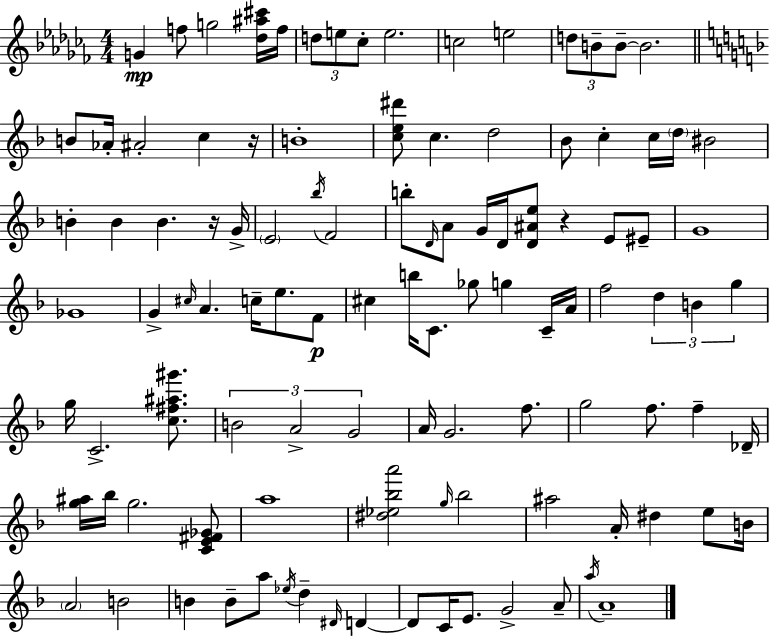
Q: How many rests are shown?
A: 3